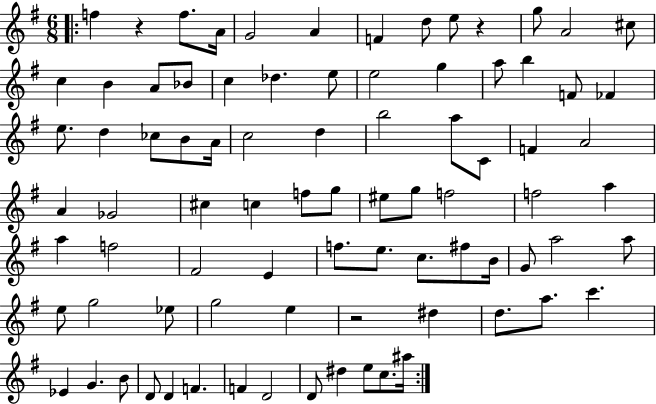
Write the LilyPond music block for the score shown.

{
  \clef treble
  \numericTimeSignature
  \time 6/8
  \key g \major
  \repeat volta 2 { \bar ".|:" f''4 r4 f''8. a'16 | g'2 a'4 | f'4 d''8 e''8 r4 | g''8 a'2 cis''8 | \break c''4 b'4 a'8 bes'8 | c''4 des''4. e''8 | e''2 g''4 | a''8 b''4 f'8 fes'4 | \break e''8. d''4 ces''8 b'8 a'16 | c''2 d''4 | b''2 a''8 c'8 | f'4 a'2 | \break a'4 ges'2 | cis''4 c''4 f''8 g''8 | eis''8 g''8 f''2 | f''2 a''4 | \break a''4 f''2 | fis'2 e'4 | f''8. e''8. c''8. fis''8 b'16 | g'8 a''2 a''8 | \break e''8 g''2 ees''8 | g''2 e''4 | r2 dis''4 | d''8. a''8. c'''4. | \break ees'4 g'4. b'8 | d'8 d'4 f'4. | f'4 d'2 | d'8 dis''4 e''8 c''8. ais''16 | \break }
}